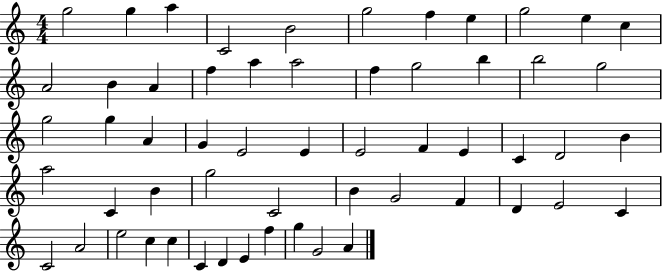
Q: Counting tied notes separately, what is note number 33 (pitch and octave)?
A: D4